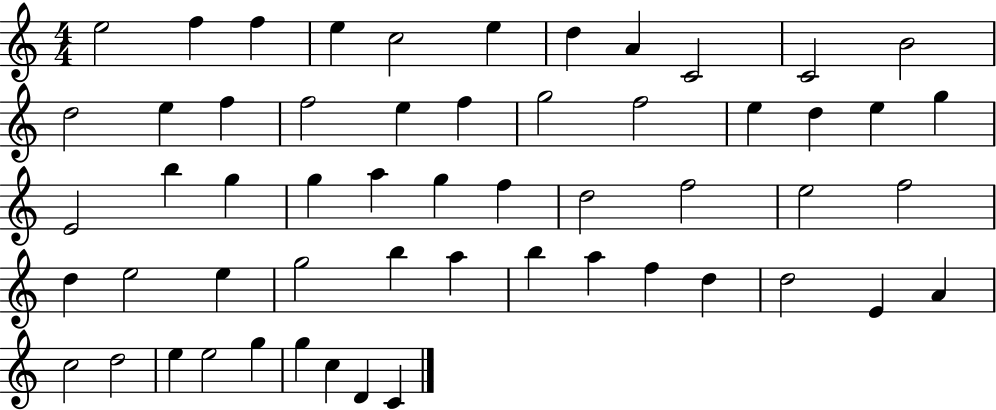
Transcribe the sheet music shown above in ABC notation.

X:1
T:
M:4/4
L:1/8
K:C
e4 f2 f2 | e2 c4 e2 | d2 A2 C4 | C4 B4 |
d4 e2 f2 | f4 e2 f2 | g4 f4 | e2 d2 e2 g2 |
E4 b2 g2 | g2 a2 g2 f2 | d4 f4 | e4 f4 |
d2 e4 e2 | g4 b2 a2 | b2 a2 f2 d2 | d4 E2 A2 |
c4 d4 | e2 e4 g2 | g2 c2 D2 C2 |]